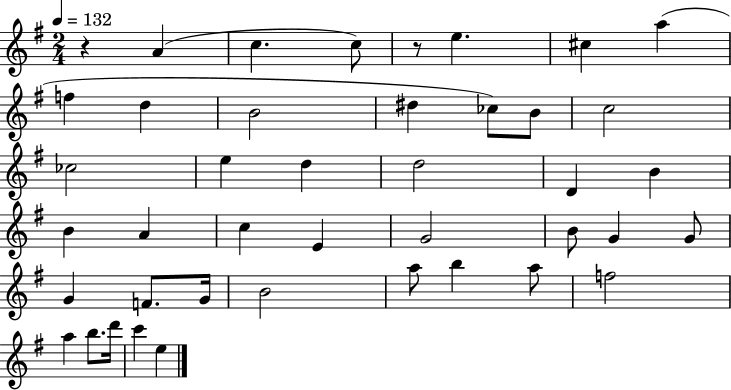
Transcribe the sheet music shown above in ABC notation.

X:1
T:
M:2/4
L:1/8
Q:1/4=132
K:G
z2 (A2 | c3 c) | z e3 | ^c2 (a2 |
=f2 d2 | B4 | ^d2 _c) B | c4 |
_c4 | e2 d2 | d4 | D2 B2 |
B2 A2 | c2 E2 | G4 | B G2 G |
G2 =F3/2 G/2 | B4 | a b2 a | =f4 |
a2 b3/2 d'/2 | c'2 e2 |]